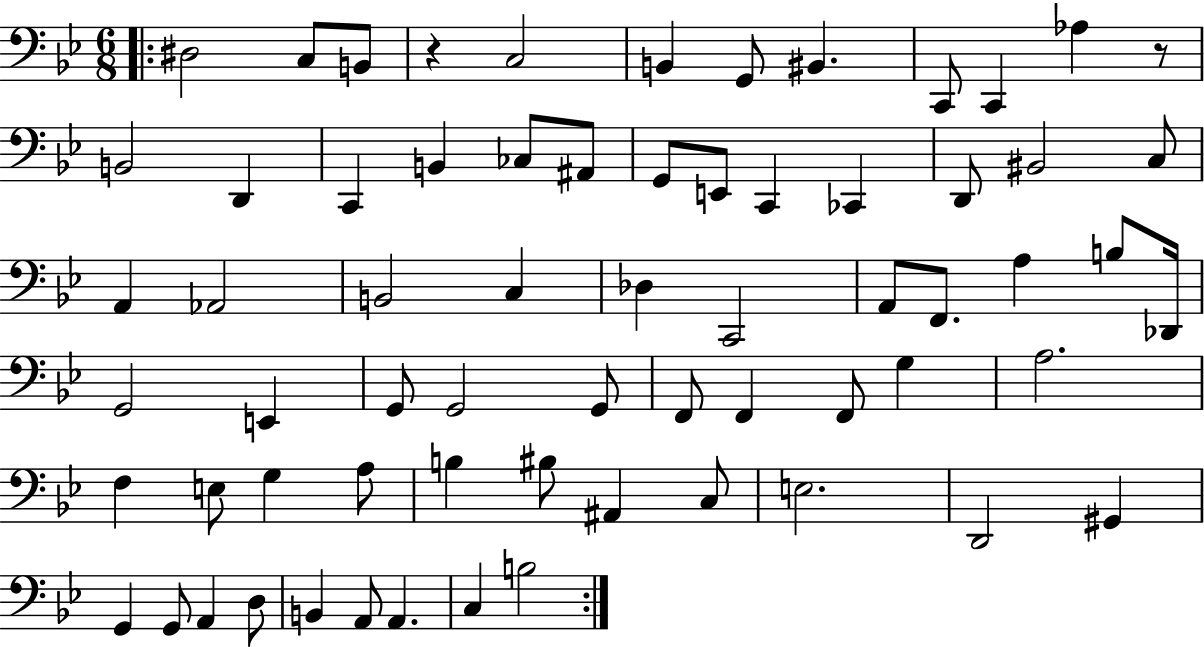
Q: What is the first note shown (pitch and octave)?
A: D#3